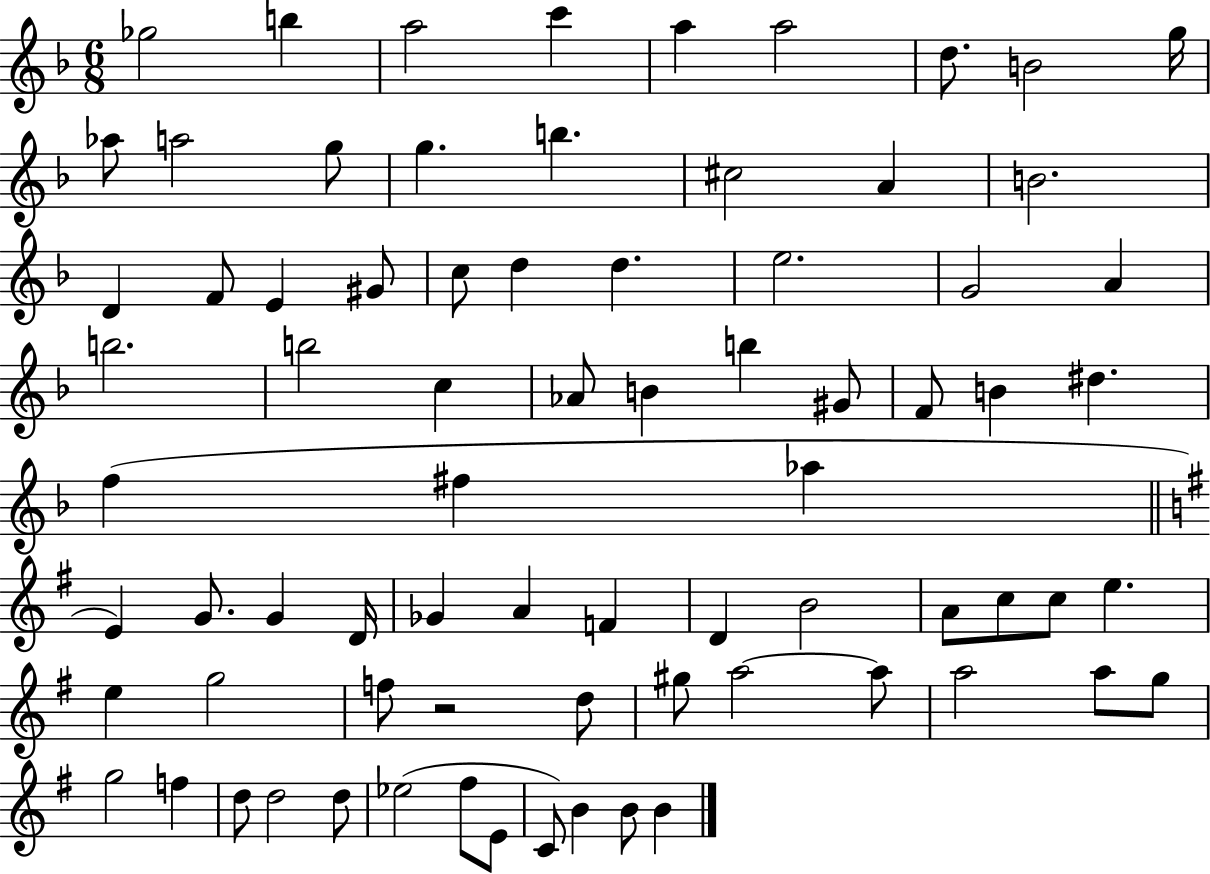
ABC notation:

X:1
T:
M:6/8
L:1/8
K:F
_g4 =b2 | a4 c'2 | a2 a4 | d3/2 =B4 g/2 |
_a =a4 g | g3 =b3 | ^c4 A2 | =B6 |
D2 F E2 ^G | c d2 d3 | e6 | G4 A2 |
=b6 | =b4 c2 | _A =B2 =b2 ^G | F =B2 ^d3 |
(f2 ^f2 _a2 ||
K:G
E2) G3/2 G2 D/2 | _G2 A2 =F2 | D2 B4 | A c c e3 |
e2 g4 | =f z4 d | ^g a4- a | a4 a g |
g4 =f2 | d d4 d | (_e4 f =E | C) B2 B B2 |]